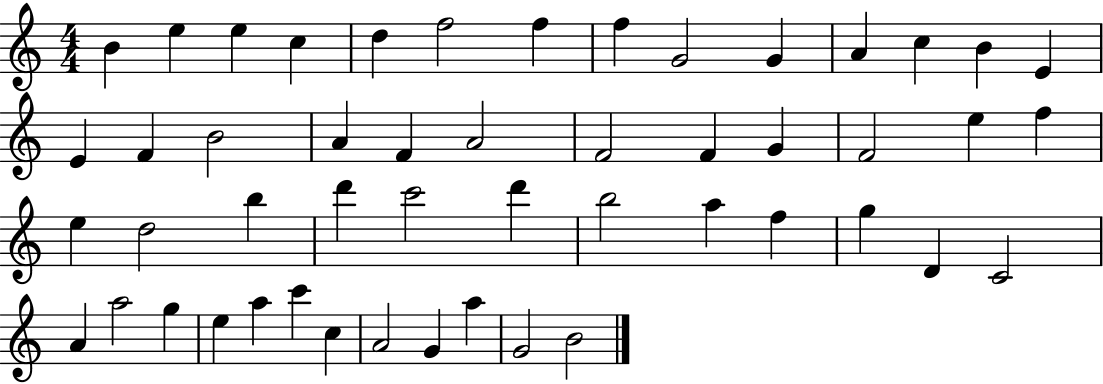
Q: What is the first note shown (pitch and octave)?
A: B4